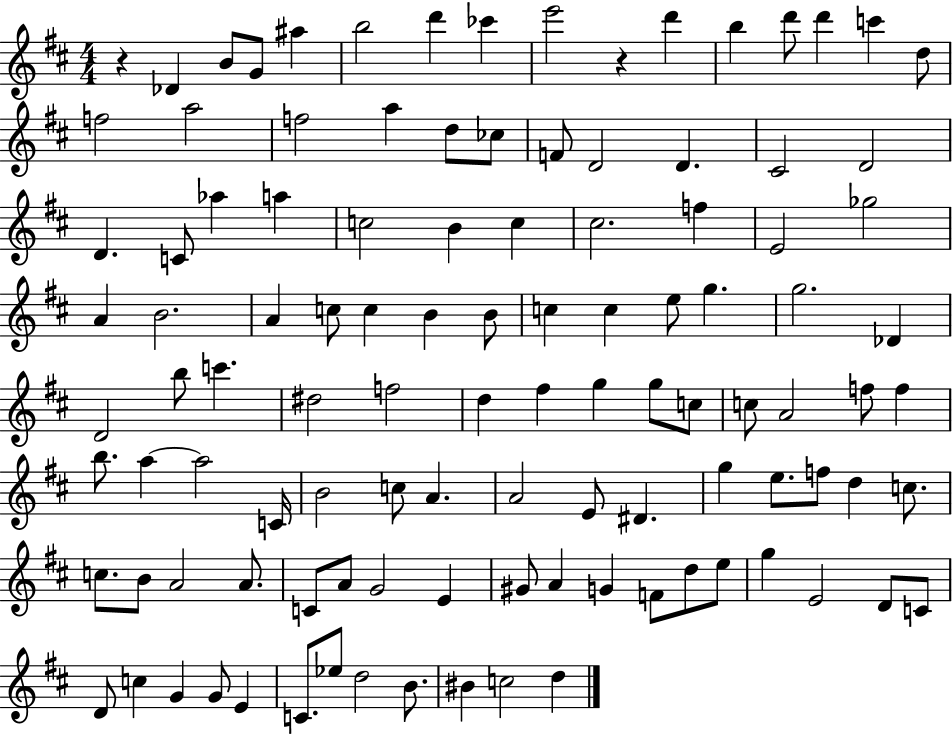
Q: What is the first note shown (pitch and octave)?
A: Db4